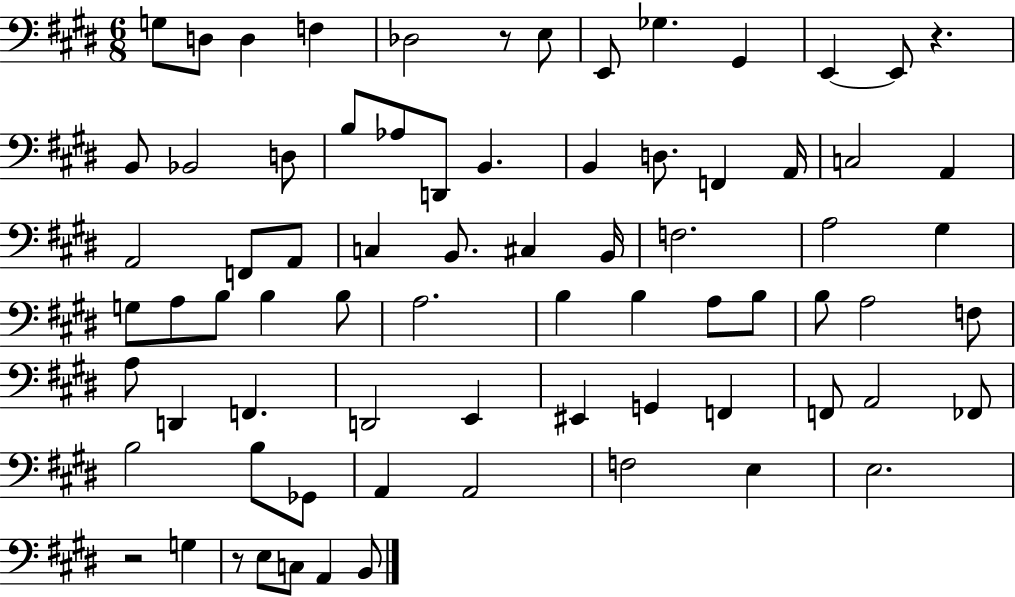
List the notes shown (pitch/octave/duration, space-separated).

G3/e D3/e D3/q F3/q Db3/h R/e E3/e E2/e Gb3/q. G#2/q E2/q E2/e R/q. B2/e Bb2/h D3/e B3/e Ab3/e D2/e B2/q. B2/q D3/e. F2/q A2/s C3/h A2/q A2/h F2/e A2/e C3/q B2/e. C#3/q B2/s F3/h. A3/h G#3/q G3/e A3/e B3/e B3/q B3/e A3/h. B3/q B3/q A3/e B3/e B3/e A3/h F3/e A3/e D2/q F2/q. D2/h E2/q E#2/q G2/q F2/q F2/e A2/h Fb2/e B3/h B3/e Gb2/e A2/q A2/h F3/h E3/q E3/h. R/h G3/q R/e E3/e C3/e A2/q B2/e